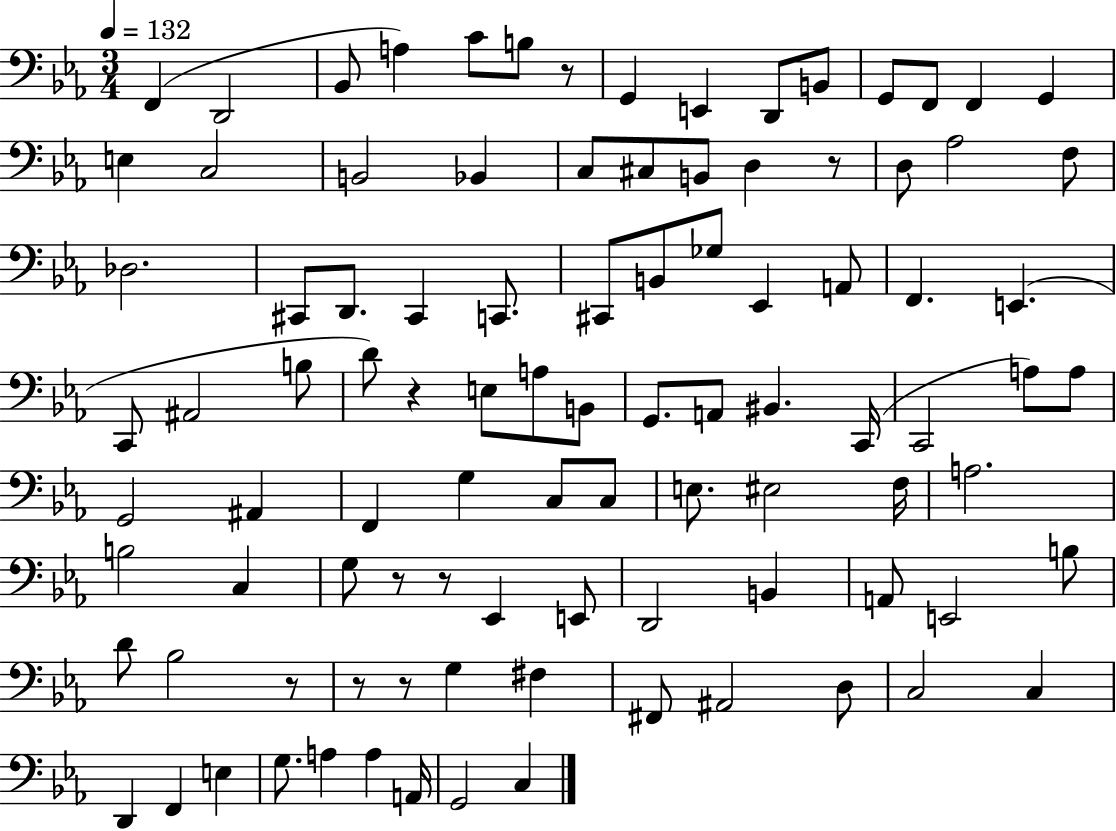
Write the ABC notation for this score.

X:1
T:
M:3/4
L:1/8
Q:1/4=132
K:Eb clef=bass
(F,,2 D,,4 | B,, =A,2) C =B, z | G,,2 =E,,2 D,, =B,, | G,, F,, F,,2 G,,2 |
=E,2 C,4 | =B,,4 _B,,2 | C, ^C, =B,, D,2 z | D, A,4 F, |
_D,6 | ^C,, D,,3/2 ^C,,2 =C,,3/2 | ^C,, =B,, _G, E,,2 =A,, | F,,3 (=E,,3 |
C,, ^A,,4 =B, | D) z2 =E, =A, =B,, | G,,3/2 =A,, ^B,,3 (C,,/2 | C,,4 =A,) =A, |
G,,4 ^A,,2 | F,,2 G,2 C, C, | =E,3/2 ^E,4 F,/2 | =A,6 |
=B,4 C,2 | G, z z E,,2 =E,, | D,,4 =B,,2 | =A,, =E,,4 =B, |
D B,4 z | z z G,2 ^F,2 | ^F,, ^A,,4 D, | C,4 C,2 |
D,,2 F,,2 =E,2 | G,3/2 =A,2 =A,2 =A,,/2 | G,,4 C,2 |]